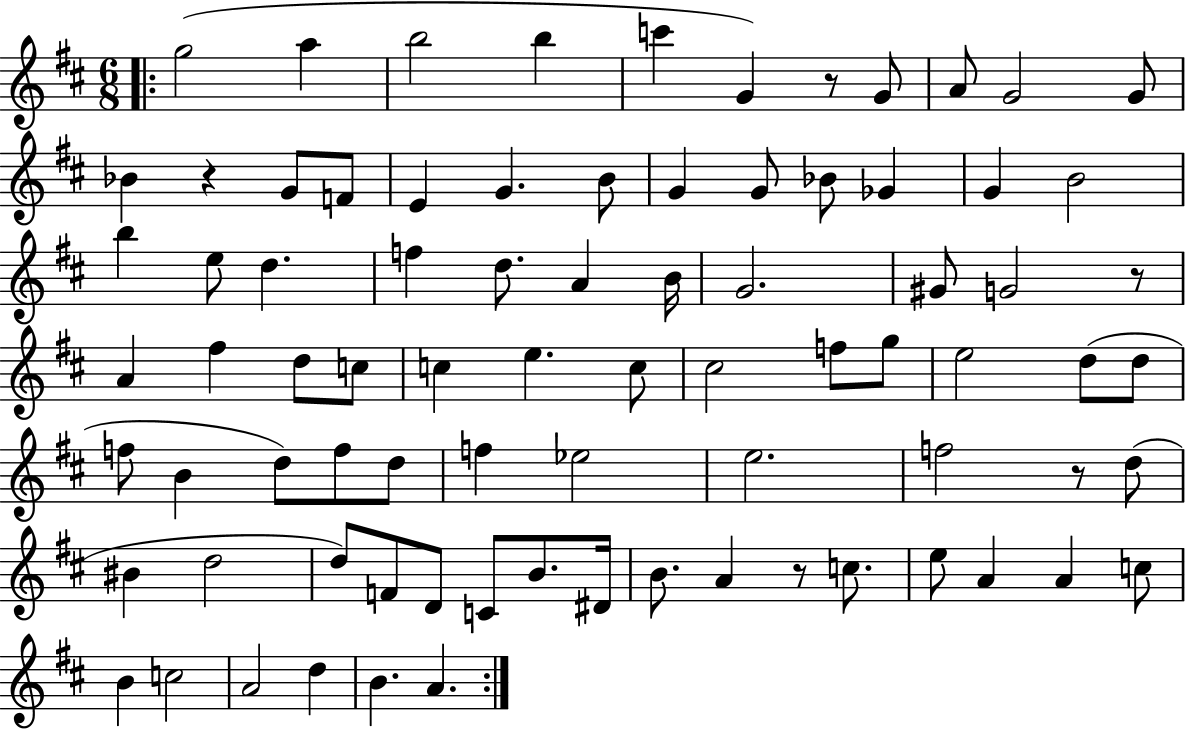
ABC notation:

X:1
T:
M:6/8
L:1/8
K:D
|: (g4 a2 | b4 b2 | =c'2 G2) z G | A G4 G |
_B2 z2 G =F | E2 G3 B | G2 G _B _G2 | G2 B4 |
b2 e d3 | =f2 d3/2 A2 B/2 | G6 | ^G =G4 z |
A2 f2 d =c | =c2 e3 =c | c4 =f g | e4 (d d |
=f B2 d) =f d | =f2 _e4 | e6 | =f4 z (d |
^B2 d4 | d) =F D =C B3/2 ^D/2 | B3/2 A2 z =c3/2 | e A2 A2 =c |
B2 =c4 | A4 d2 | B3 A3 :|